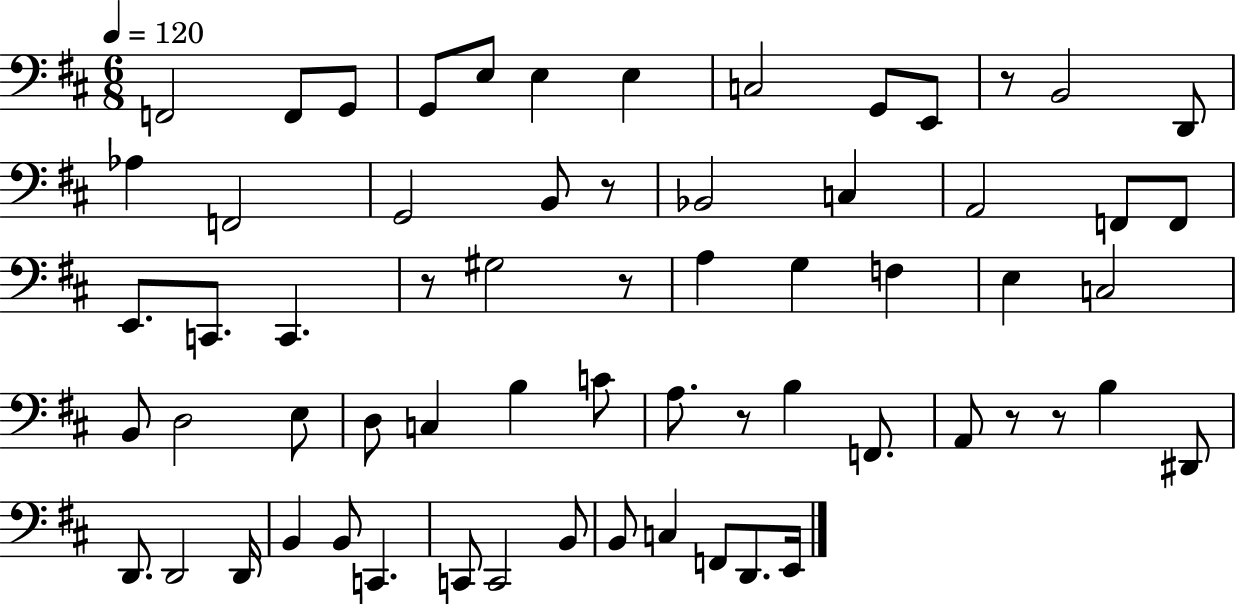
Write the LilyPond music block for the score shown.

{
  \clef bass
  \numericTimeSignature
  \time 6/8
  \key d \major
  \tempo 4 = 120
  f,2 f,8 g,8 | g,8 e8 e4 e4 | c2 g,8 e,8 | r8 b,2 d,8 | \break aes4 f,2 | g,2 b,8 r8 | bes,2 c4 | a,2 f,8 f,8 | \break e,8. c,8. c,4. | r8 gis2 r8 | a4 g4 f4 | e4 c2 | \break b,8 d2 e8 | d8 c4 b4 c'8 | a8. r8 b4 f,8. | a,8 r8 r8 b4 dis,8 | \break d,8. d,2 d,16 | b,4 b,8 c,4. | c,8 c,2 b,8 | b,8 c4 f,8 d,8. e,16 | \break \bar "|."
}